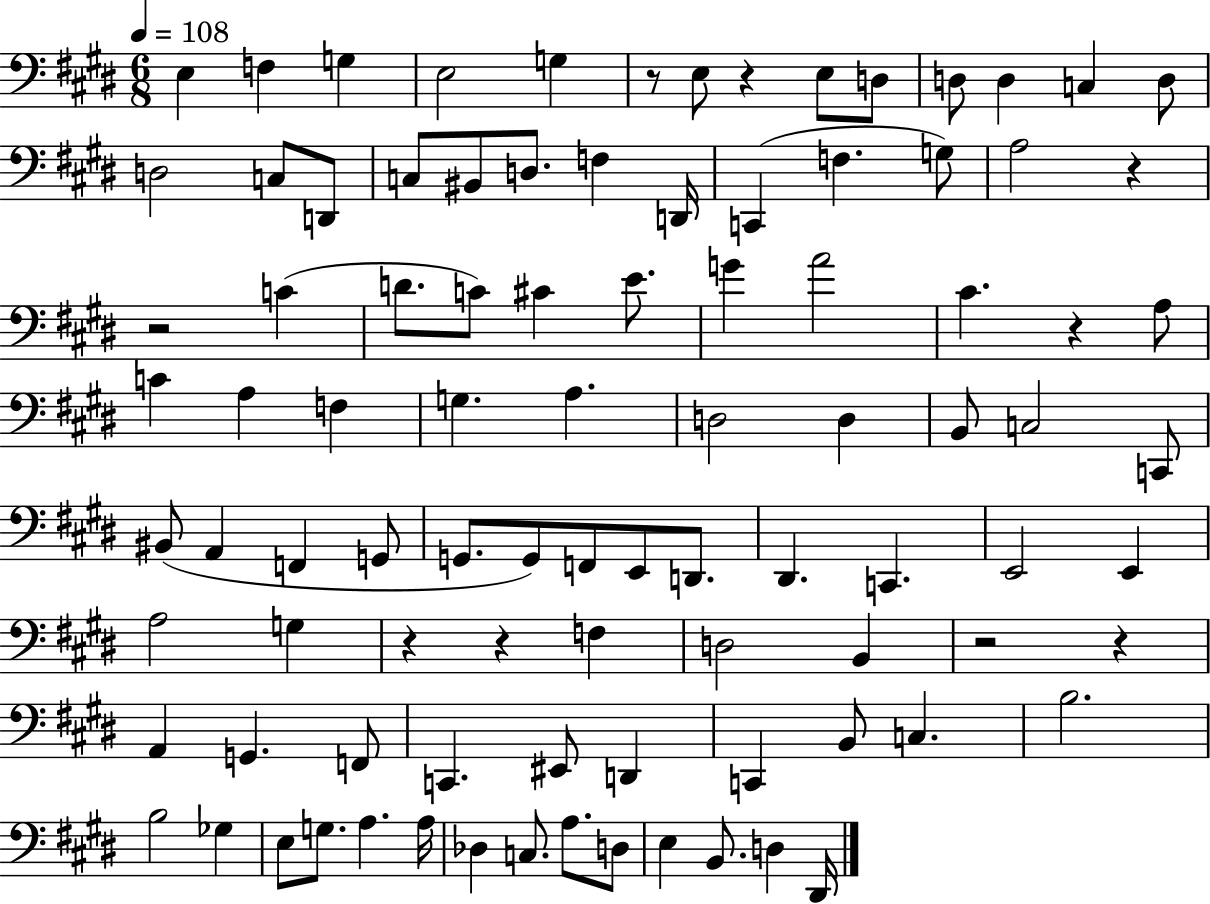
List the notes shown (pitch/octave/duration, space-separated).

E3/q F3/q G3/q E3/h G3/q R/e E3/e R/q E3/e D3/e D3/e D3/q C3/q D3/e D3/h C3/e D2/e C3/e B#2/e D3/e. F3/q D2/s C2/q F3/q. G3/e A3/h R/q R/h C4/q D4/e. C4/e C#4/q E4/e. G4/q A4/h C#4/q. R/q A3/e C4/q A3/q F3/q G3/q. A3/q. D3/h D3/q B2/e C3/h C2/e B#2/e A2/q F2/q G2/e G2/e. G2/e F2/e E2/e D2/e. D#2/q. C2/q. E2/h E2/q A3/h G3/q R/q R/q F3/q D3/h B2/q R/h R/q A2/q G2/q. F2/e C2/q. E#2/e D2/q C2/q B2/e C3/q. B3/h. B3/h Gb3/q E3/e G3/e. A3/q. A3/s Db3/q C3/e. A3/e. D3/e E3/q B2/e. D3/q D#2/s